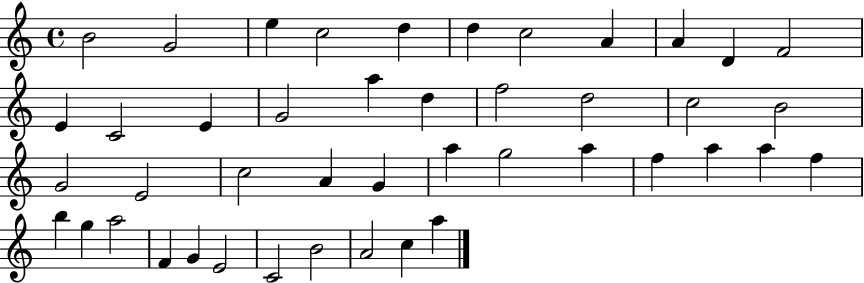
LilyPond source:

{
  \clef treble
  \time 4/4
  \defaultTimeSignature
  \key c \major
  b'2 g'2 | e''4 c''2 d''4 | d''4 c''2 a'4 | a'4 d'4 f'2 | \break e'4 c'2 e'4 | g'2 a''4 d''4 | f''2 d''2 | c''2 b'2 | \break g'2 e'2 | c''2 a'4 g'4 | a''4 g''2 a''4 | f''4 a''4 a''4 f''4 | \break b''4 g''4 a''2 | f'4 g'4 e'2 | c'2 b'2 | a'2 c''4 a''4 | \break \bar "|."
}